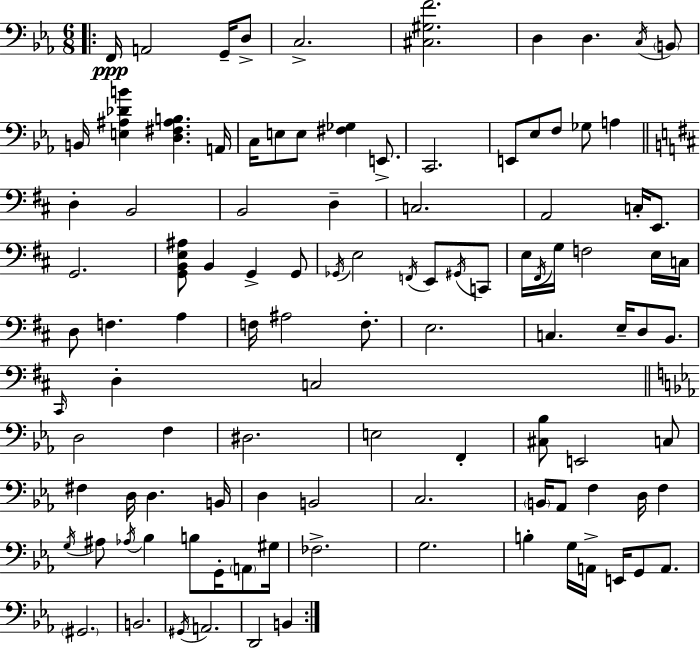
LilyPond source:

{
  \clef bass
  \numericTimeSignature
  \time 6/8
  \key ees \major
  \repeat volta 2 { \bar ".|:" f,16\ppp a,2 g,16-- d8-> | c2.-> | <cis gis f'>2. | d4 d4. \acciaccatura { c16 } \parenthesize b,8 | \break b,16 <e ais des' b'>4 <d fis ais b>4. a,16 | c16 e8 e8 <fis ges>4 e,8.-> | c,2. | e,8 ees8 f8 ges8 a4 | \break \bar "||" \break \key d \major d4-. b,2 | b,2 d4-- | c2. | a,2 c16-. e,8. | \break g,2. | <g, b, e ais>8 b,4 g,4-> g,8 | \acciaccatura { ges,16 } e2 \acciaccatura { f,16 } e,8 \acciaccatura { gis,16 } c,8 | e16 \acciaccatura { fis,16 } g16 f2 e16 c16 | \break d8 f4. a4 | f16 ais2 f8.-. | e2. | c4. e16-- d8 b,8. | \break \grace { cis,16 } d4-. c2 | \bar "||" \break \key ees \major d2 f4 | dis2. | e2 f,4-. | <cis bes>8 e,2 c8 | \break fis4 d16 d4. b,16 | d4 b,2 | c2. | \parenthesize b,16 aes,8 f4 d16 f4 | \break \acciaccatura { g16 } ais8 \acciaccatura { aes16 } bes4 b8 g,16-. \parenthesize a,8 gis16 | fes2.-> | g2. | b4-. g16 a,16-> e,16 g,8 a,8. | \break \parenthesize gis,2. | b,2. | \acciaccatura { gis,16 } a,2. | d,2 b,4 | \break }
}